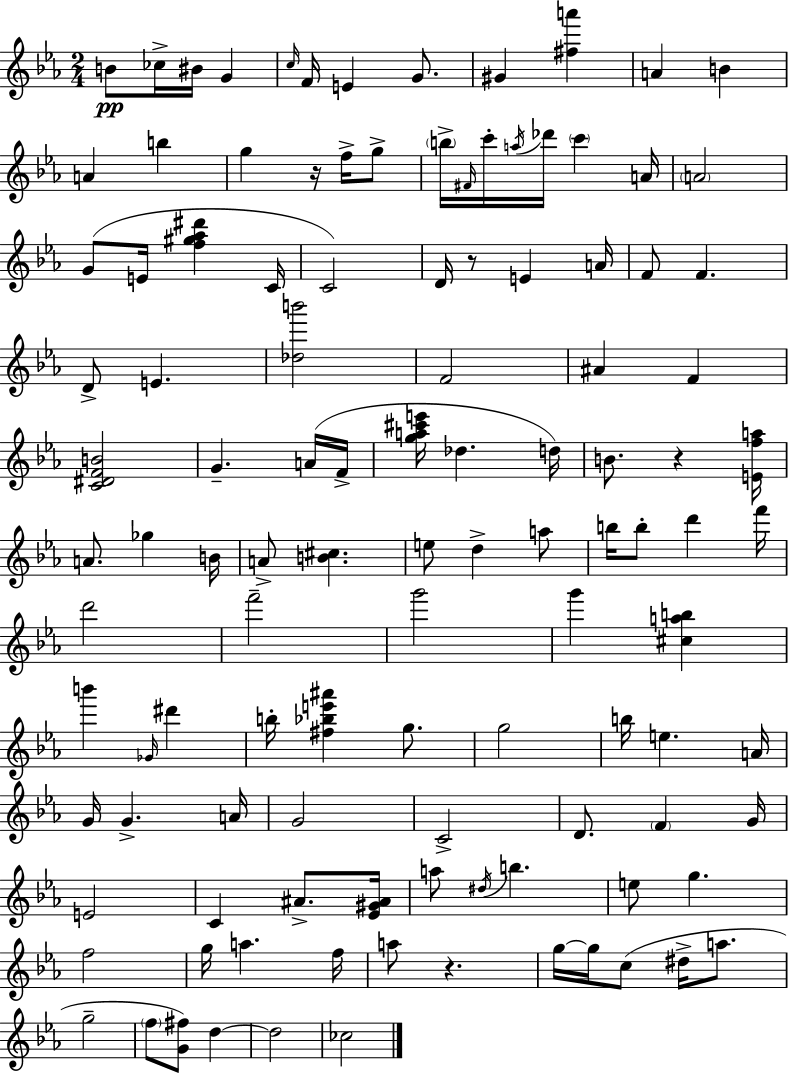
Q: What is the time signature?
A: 2/4